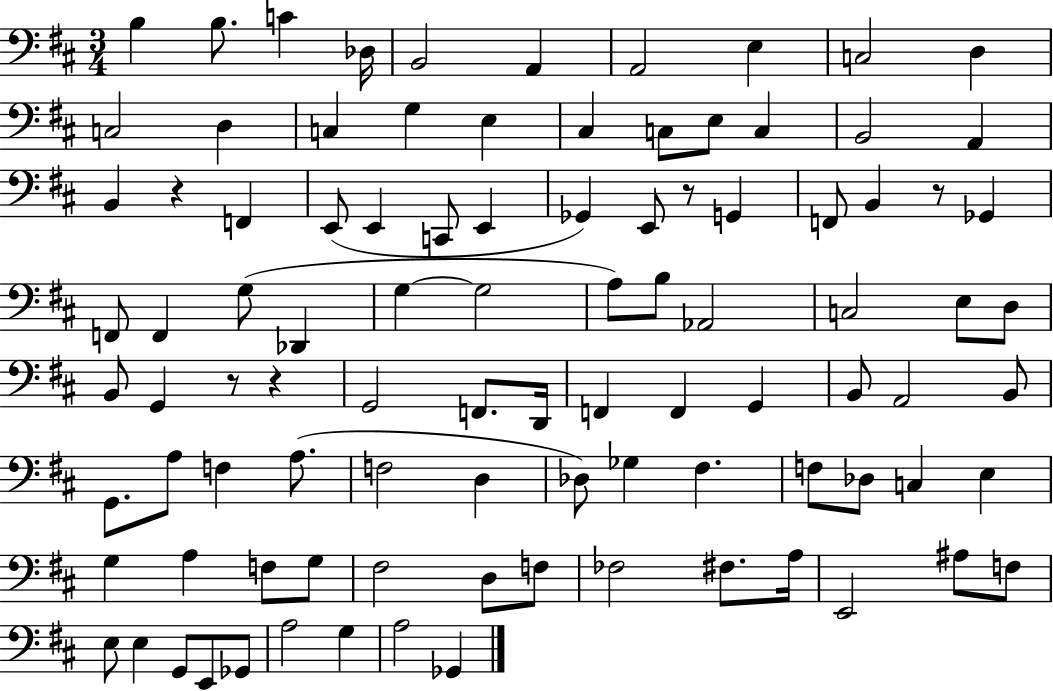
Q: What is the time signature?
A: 3/4